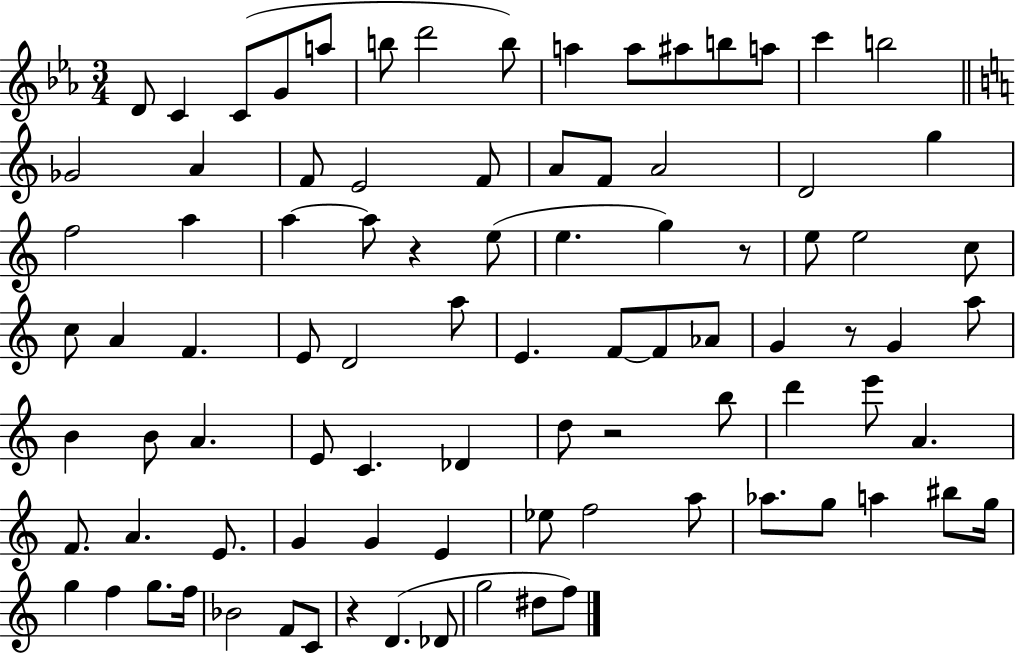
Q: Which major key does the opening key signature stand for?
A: Eb major